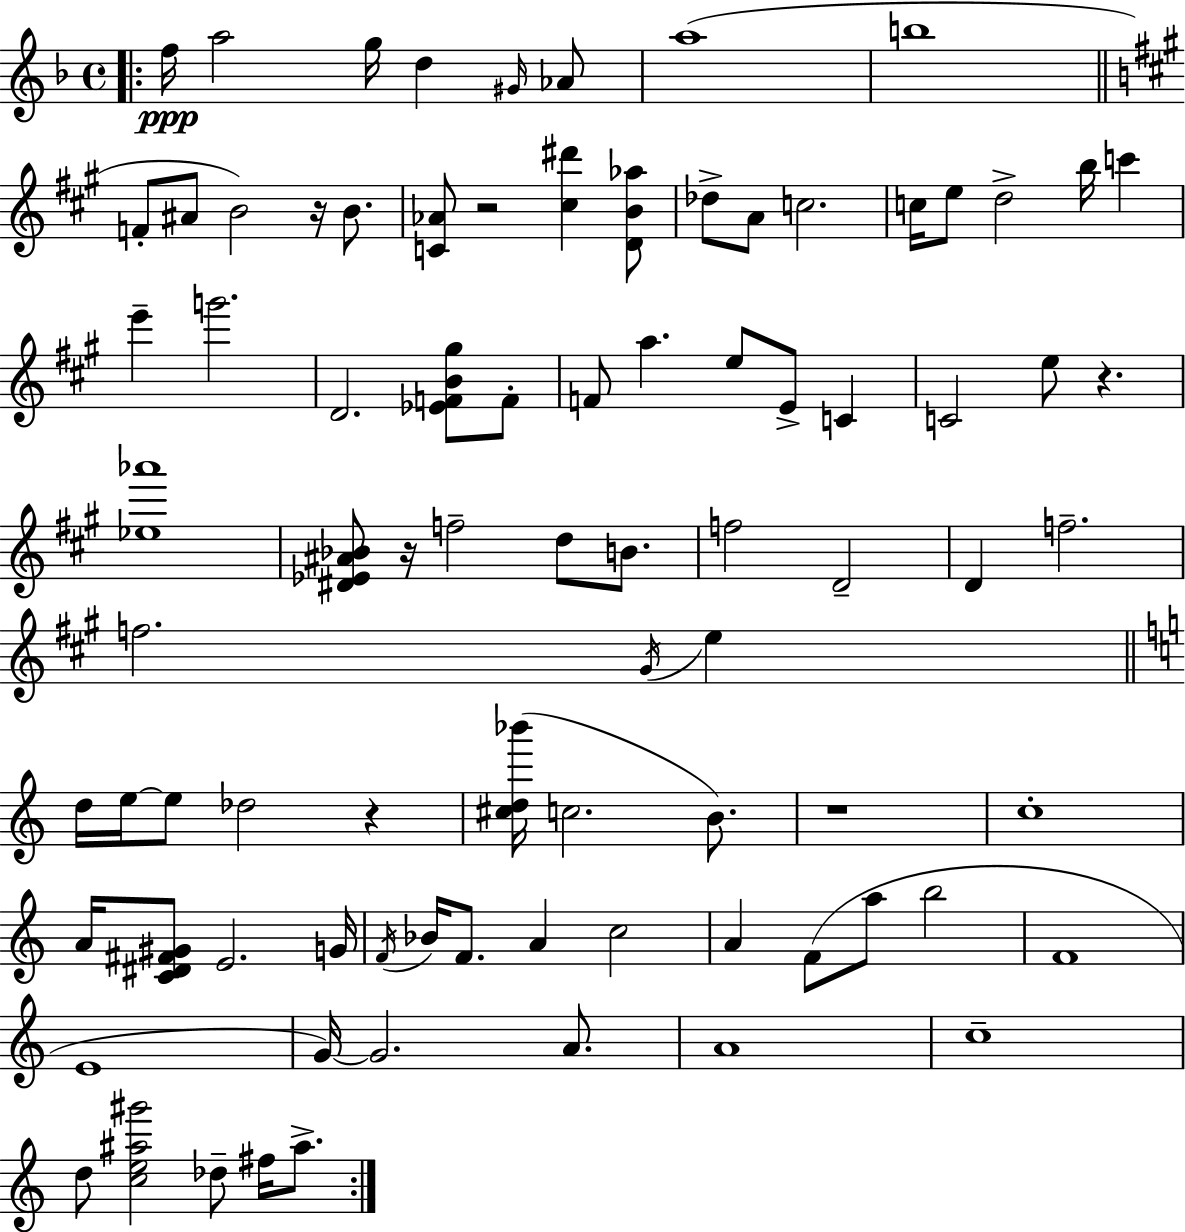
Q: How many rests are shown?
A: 6